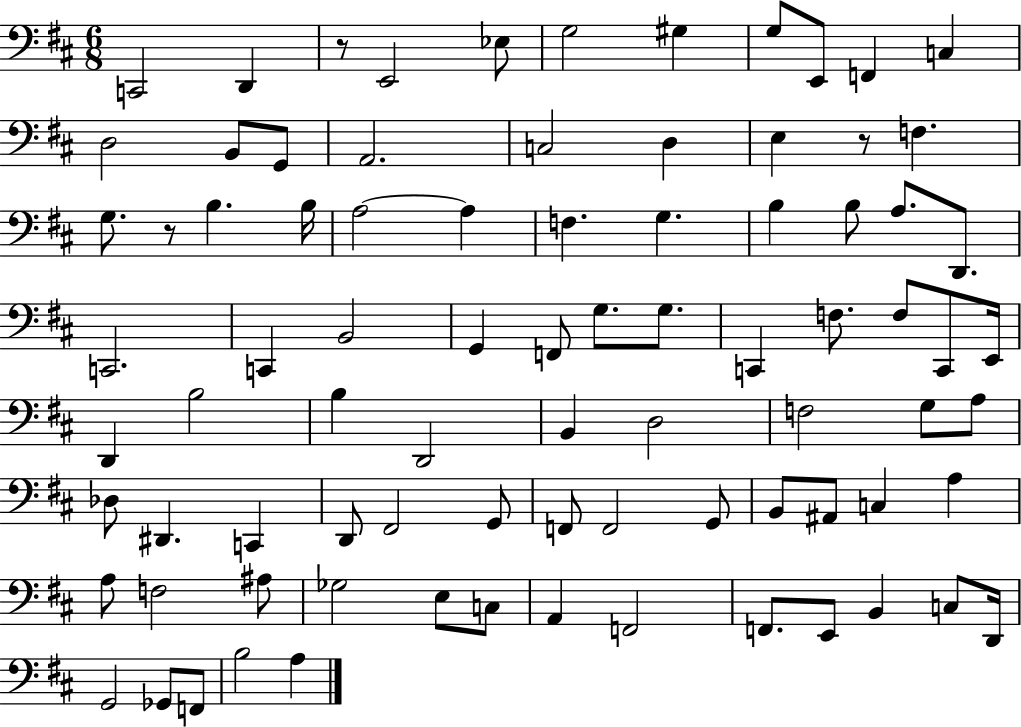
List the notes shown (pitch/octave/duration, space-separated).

C2/h D2/q R/e E2/h Eb3/e G3/h G#3/q G3/e E2/e F2/q C3/q D3/h B2/e G2/e A2/h. C3/h D3/q E3/q R/e F3/q. G3/e. R/e B3/q. B3/s A3/h A3/q F3/q. G3/q. B3/q B3/e A3/e. D2/e. C2/h. C2/q B2/h G2/q F2/e G3/e. G3/e. C2/q F3/e. F3/e C2/e E2/s D2/q B3/h B3/q D2/h B2/q D3/h F3/h G3/e A3/e Db3/e D#2/q. C2/q D2/e F#2/h G2/e F2/e F2/h G2/e B2/e A#2/e C3/q A3/q A3/e F3/h A#3/e Gb3/h E3/e C3/e A2/q F2/h F2/e. E2/e B2/q C3/e D2/s G2/h Gb2/e F2/e B3/h A3/q